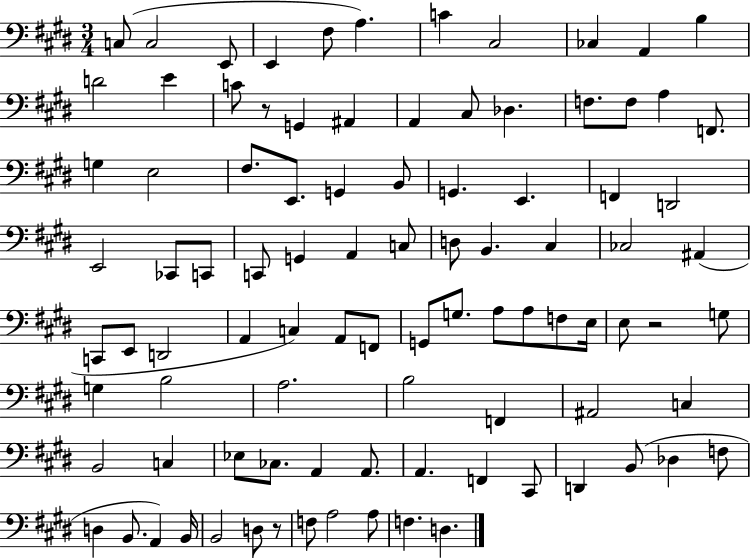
C3/e C3/h E2/e E2/q F#3/e A3/q. C4/q C#3/h Cb3/q A2/q B3/q D4/h E4/q C4/e R/e G2/q A#2/q A2/q C#3/e Db3/q. F3/e. F3/e A3/q F2/e. G3/q E3/h F#3/e. E2/e. G2/q B2/e G2/q. E2/q. F2/q D2/h E2/h Cb2/e C2/e C2/e G2/q A2/q C3/e D3/e B2/q. C#3/q Cb3/h A#2/q C2/e E2/e D2/h A2/q C3/q A2/e F2/e G2/e G3/e. A3/e A3/e F3/e E3/s E3/e R/h G3/e G3/q B3/h A3/h. B3/h F2/q A#2/h C3/q B2/h C3/q Eb3/e Cb3/e. A2/q A2/e. A2/q. F2/q C#2/e D2/q B2/e Db3/q F3/e D3/q B2/e. A2/q B2/s B2/h D3/e R/e F3/e A3/h A3/e F3/q. D3/q.